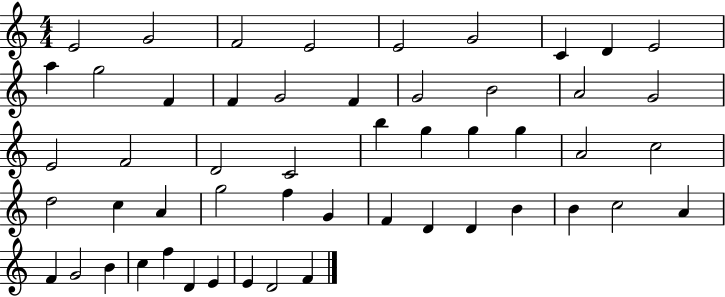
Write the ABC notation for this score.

X:1
T:
M:4/4
L:1/8
K:C
E4 G4 | F4 E4 | E4 G4 | C2 D2 E4 |
a2 g4 F2 | F2 G4 F2 | G4 B4 | A4 G4 |
E4 F4 | D4 C4 | b2 g2 g2 g2 | A4 c4 |
d4 c2 A2 | g4 f2 G2 | F2 D2 D2 B2 | B2 c4 A2 |
F2 G4 B2 | c2 f2 D2 E2 | E2 D4 F2 |]